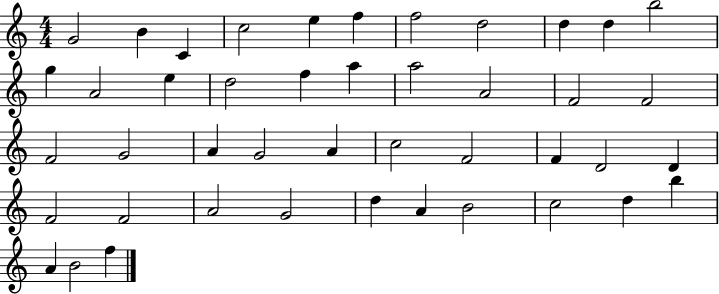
{
  \clef treble
  \numericTimeSignature
  \time 4/4
  \key c \major
  g'2 b'4 c'4 | c''2 e''4 f''4 | f''2 d''2 | d''4 d''4 b''2 | \break g''4 a'2 e''4 | d''2 f''4 a''4 | a''2 a'2 | f'2 f'2 | \break f'2 g'2 | a'4 g'2 a'4 | c''2 f'2 | f'4 d'2 d'4 | \break f'2 f'2 | a'2 g'2 | d''4 a'4 b'2 | c''2 d''4 b''4 | \break a'4 b'2 f''4 | \bar "|."
}